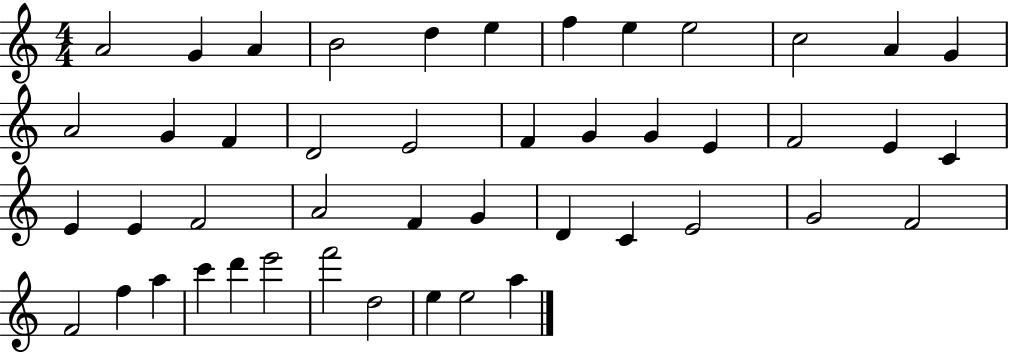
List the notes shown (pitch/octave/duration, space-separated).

A4/h G4/q A4/q B4/h D5/q E5/q F5/q E5/q E5/h C5/h A4/q G4/q A4/h G4/q F4/q D4/h E4/h F4/q G4/q G4/q E4/q F4/h E4/q C4/q E4/q E4/q F4/h A4/h F4/q G4/q D4/q C4/q E4/h G4/h F4/h F4/h F5/q A5/q C6/q D6/q E6/h F6/h D5/h E5/q E5/h A5/q